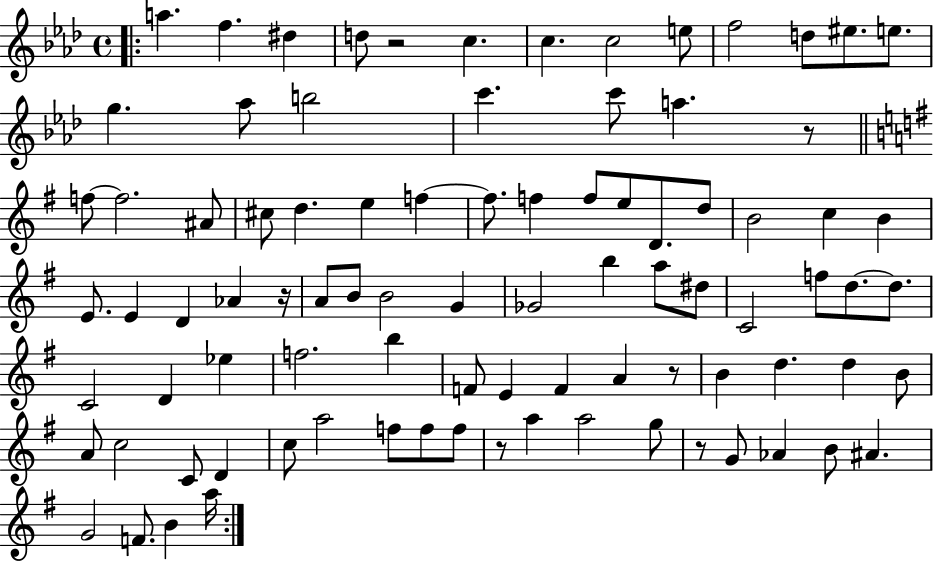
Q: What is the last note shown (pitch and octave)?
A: A5